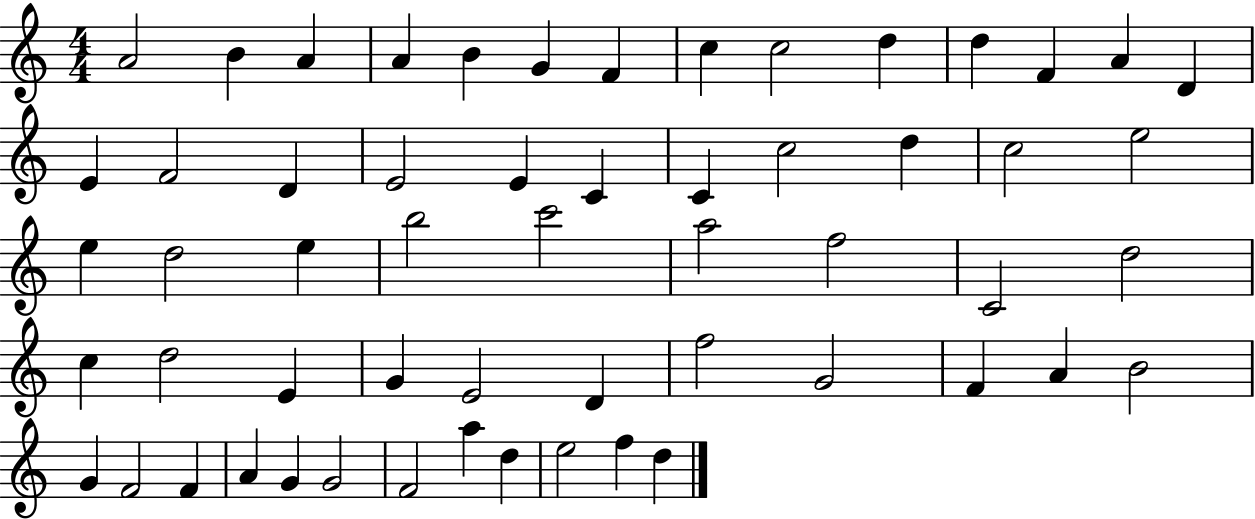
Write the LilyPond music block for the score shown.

{
  \clef treble
  \numericTimeSignature
  \time 4/4
  \key c \major
  a'2 b'4 a'4 | a'4 b'4 g'4 f'4 | c''4 c''2 d''4 | d''4 f'4 a'4 d'4 | \break e'4 f'2 d'4 | e'2 e'4 c'4 | c'4 c''2 d''4 | c''2 e''2 | \break e''4 d''2 e''4 | b''2 c'''2 | a''2 f''2 | c'2 d''2 | \break c''4 d''2 e'4 | g'4 e'2 d'4 | f''2 g'2 | f'4 a'4 b'2 | \break g'4 f'2 f'4 | a'4 g'4 g'2 | f'2 a''4 d''4 | e''2 f''4 d''4 | \break \bar "|."
}